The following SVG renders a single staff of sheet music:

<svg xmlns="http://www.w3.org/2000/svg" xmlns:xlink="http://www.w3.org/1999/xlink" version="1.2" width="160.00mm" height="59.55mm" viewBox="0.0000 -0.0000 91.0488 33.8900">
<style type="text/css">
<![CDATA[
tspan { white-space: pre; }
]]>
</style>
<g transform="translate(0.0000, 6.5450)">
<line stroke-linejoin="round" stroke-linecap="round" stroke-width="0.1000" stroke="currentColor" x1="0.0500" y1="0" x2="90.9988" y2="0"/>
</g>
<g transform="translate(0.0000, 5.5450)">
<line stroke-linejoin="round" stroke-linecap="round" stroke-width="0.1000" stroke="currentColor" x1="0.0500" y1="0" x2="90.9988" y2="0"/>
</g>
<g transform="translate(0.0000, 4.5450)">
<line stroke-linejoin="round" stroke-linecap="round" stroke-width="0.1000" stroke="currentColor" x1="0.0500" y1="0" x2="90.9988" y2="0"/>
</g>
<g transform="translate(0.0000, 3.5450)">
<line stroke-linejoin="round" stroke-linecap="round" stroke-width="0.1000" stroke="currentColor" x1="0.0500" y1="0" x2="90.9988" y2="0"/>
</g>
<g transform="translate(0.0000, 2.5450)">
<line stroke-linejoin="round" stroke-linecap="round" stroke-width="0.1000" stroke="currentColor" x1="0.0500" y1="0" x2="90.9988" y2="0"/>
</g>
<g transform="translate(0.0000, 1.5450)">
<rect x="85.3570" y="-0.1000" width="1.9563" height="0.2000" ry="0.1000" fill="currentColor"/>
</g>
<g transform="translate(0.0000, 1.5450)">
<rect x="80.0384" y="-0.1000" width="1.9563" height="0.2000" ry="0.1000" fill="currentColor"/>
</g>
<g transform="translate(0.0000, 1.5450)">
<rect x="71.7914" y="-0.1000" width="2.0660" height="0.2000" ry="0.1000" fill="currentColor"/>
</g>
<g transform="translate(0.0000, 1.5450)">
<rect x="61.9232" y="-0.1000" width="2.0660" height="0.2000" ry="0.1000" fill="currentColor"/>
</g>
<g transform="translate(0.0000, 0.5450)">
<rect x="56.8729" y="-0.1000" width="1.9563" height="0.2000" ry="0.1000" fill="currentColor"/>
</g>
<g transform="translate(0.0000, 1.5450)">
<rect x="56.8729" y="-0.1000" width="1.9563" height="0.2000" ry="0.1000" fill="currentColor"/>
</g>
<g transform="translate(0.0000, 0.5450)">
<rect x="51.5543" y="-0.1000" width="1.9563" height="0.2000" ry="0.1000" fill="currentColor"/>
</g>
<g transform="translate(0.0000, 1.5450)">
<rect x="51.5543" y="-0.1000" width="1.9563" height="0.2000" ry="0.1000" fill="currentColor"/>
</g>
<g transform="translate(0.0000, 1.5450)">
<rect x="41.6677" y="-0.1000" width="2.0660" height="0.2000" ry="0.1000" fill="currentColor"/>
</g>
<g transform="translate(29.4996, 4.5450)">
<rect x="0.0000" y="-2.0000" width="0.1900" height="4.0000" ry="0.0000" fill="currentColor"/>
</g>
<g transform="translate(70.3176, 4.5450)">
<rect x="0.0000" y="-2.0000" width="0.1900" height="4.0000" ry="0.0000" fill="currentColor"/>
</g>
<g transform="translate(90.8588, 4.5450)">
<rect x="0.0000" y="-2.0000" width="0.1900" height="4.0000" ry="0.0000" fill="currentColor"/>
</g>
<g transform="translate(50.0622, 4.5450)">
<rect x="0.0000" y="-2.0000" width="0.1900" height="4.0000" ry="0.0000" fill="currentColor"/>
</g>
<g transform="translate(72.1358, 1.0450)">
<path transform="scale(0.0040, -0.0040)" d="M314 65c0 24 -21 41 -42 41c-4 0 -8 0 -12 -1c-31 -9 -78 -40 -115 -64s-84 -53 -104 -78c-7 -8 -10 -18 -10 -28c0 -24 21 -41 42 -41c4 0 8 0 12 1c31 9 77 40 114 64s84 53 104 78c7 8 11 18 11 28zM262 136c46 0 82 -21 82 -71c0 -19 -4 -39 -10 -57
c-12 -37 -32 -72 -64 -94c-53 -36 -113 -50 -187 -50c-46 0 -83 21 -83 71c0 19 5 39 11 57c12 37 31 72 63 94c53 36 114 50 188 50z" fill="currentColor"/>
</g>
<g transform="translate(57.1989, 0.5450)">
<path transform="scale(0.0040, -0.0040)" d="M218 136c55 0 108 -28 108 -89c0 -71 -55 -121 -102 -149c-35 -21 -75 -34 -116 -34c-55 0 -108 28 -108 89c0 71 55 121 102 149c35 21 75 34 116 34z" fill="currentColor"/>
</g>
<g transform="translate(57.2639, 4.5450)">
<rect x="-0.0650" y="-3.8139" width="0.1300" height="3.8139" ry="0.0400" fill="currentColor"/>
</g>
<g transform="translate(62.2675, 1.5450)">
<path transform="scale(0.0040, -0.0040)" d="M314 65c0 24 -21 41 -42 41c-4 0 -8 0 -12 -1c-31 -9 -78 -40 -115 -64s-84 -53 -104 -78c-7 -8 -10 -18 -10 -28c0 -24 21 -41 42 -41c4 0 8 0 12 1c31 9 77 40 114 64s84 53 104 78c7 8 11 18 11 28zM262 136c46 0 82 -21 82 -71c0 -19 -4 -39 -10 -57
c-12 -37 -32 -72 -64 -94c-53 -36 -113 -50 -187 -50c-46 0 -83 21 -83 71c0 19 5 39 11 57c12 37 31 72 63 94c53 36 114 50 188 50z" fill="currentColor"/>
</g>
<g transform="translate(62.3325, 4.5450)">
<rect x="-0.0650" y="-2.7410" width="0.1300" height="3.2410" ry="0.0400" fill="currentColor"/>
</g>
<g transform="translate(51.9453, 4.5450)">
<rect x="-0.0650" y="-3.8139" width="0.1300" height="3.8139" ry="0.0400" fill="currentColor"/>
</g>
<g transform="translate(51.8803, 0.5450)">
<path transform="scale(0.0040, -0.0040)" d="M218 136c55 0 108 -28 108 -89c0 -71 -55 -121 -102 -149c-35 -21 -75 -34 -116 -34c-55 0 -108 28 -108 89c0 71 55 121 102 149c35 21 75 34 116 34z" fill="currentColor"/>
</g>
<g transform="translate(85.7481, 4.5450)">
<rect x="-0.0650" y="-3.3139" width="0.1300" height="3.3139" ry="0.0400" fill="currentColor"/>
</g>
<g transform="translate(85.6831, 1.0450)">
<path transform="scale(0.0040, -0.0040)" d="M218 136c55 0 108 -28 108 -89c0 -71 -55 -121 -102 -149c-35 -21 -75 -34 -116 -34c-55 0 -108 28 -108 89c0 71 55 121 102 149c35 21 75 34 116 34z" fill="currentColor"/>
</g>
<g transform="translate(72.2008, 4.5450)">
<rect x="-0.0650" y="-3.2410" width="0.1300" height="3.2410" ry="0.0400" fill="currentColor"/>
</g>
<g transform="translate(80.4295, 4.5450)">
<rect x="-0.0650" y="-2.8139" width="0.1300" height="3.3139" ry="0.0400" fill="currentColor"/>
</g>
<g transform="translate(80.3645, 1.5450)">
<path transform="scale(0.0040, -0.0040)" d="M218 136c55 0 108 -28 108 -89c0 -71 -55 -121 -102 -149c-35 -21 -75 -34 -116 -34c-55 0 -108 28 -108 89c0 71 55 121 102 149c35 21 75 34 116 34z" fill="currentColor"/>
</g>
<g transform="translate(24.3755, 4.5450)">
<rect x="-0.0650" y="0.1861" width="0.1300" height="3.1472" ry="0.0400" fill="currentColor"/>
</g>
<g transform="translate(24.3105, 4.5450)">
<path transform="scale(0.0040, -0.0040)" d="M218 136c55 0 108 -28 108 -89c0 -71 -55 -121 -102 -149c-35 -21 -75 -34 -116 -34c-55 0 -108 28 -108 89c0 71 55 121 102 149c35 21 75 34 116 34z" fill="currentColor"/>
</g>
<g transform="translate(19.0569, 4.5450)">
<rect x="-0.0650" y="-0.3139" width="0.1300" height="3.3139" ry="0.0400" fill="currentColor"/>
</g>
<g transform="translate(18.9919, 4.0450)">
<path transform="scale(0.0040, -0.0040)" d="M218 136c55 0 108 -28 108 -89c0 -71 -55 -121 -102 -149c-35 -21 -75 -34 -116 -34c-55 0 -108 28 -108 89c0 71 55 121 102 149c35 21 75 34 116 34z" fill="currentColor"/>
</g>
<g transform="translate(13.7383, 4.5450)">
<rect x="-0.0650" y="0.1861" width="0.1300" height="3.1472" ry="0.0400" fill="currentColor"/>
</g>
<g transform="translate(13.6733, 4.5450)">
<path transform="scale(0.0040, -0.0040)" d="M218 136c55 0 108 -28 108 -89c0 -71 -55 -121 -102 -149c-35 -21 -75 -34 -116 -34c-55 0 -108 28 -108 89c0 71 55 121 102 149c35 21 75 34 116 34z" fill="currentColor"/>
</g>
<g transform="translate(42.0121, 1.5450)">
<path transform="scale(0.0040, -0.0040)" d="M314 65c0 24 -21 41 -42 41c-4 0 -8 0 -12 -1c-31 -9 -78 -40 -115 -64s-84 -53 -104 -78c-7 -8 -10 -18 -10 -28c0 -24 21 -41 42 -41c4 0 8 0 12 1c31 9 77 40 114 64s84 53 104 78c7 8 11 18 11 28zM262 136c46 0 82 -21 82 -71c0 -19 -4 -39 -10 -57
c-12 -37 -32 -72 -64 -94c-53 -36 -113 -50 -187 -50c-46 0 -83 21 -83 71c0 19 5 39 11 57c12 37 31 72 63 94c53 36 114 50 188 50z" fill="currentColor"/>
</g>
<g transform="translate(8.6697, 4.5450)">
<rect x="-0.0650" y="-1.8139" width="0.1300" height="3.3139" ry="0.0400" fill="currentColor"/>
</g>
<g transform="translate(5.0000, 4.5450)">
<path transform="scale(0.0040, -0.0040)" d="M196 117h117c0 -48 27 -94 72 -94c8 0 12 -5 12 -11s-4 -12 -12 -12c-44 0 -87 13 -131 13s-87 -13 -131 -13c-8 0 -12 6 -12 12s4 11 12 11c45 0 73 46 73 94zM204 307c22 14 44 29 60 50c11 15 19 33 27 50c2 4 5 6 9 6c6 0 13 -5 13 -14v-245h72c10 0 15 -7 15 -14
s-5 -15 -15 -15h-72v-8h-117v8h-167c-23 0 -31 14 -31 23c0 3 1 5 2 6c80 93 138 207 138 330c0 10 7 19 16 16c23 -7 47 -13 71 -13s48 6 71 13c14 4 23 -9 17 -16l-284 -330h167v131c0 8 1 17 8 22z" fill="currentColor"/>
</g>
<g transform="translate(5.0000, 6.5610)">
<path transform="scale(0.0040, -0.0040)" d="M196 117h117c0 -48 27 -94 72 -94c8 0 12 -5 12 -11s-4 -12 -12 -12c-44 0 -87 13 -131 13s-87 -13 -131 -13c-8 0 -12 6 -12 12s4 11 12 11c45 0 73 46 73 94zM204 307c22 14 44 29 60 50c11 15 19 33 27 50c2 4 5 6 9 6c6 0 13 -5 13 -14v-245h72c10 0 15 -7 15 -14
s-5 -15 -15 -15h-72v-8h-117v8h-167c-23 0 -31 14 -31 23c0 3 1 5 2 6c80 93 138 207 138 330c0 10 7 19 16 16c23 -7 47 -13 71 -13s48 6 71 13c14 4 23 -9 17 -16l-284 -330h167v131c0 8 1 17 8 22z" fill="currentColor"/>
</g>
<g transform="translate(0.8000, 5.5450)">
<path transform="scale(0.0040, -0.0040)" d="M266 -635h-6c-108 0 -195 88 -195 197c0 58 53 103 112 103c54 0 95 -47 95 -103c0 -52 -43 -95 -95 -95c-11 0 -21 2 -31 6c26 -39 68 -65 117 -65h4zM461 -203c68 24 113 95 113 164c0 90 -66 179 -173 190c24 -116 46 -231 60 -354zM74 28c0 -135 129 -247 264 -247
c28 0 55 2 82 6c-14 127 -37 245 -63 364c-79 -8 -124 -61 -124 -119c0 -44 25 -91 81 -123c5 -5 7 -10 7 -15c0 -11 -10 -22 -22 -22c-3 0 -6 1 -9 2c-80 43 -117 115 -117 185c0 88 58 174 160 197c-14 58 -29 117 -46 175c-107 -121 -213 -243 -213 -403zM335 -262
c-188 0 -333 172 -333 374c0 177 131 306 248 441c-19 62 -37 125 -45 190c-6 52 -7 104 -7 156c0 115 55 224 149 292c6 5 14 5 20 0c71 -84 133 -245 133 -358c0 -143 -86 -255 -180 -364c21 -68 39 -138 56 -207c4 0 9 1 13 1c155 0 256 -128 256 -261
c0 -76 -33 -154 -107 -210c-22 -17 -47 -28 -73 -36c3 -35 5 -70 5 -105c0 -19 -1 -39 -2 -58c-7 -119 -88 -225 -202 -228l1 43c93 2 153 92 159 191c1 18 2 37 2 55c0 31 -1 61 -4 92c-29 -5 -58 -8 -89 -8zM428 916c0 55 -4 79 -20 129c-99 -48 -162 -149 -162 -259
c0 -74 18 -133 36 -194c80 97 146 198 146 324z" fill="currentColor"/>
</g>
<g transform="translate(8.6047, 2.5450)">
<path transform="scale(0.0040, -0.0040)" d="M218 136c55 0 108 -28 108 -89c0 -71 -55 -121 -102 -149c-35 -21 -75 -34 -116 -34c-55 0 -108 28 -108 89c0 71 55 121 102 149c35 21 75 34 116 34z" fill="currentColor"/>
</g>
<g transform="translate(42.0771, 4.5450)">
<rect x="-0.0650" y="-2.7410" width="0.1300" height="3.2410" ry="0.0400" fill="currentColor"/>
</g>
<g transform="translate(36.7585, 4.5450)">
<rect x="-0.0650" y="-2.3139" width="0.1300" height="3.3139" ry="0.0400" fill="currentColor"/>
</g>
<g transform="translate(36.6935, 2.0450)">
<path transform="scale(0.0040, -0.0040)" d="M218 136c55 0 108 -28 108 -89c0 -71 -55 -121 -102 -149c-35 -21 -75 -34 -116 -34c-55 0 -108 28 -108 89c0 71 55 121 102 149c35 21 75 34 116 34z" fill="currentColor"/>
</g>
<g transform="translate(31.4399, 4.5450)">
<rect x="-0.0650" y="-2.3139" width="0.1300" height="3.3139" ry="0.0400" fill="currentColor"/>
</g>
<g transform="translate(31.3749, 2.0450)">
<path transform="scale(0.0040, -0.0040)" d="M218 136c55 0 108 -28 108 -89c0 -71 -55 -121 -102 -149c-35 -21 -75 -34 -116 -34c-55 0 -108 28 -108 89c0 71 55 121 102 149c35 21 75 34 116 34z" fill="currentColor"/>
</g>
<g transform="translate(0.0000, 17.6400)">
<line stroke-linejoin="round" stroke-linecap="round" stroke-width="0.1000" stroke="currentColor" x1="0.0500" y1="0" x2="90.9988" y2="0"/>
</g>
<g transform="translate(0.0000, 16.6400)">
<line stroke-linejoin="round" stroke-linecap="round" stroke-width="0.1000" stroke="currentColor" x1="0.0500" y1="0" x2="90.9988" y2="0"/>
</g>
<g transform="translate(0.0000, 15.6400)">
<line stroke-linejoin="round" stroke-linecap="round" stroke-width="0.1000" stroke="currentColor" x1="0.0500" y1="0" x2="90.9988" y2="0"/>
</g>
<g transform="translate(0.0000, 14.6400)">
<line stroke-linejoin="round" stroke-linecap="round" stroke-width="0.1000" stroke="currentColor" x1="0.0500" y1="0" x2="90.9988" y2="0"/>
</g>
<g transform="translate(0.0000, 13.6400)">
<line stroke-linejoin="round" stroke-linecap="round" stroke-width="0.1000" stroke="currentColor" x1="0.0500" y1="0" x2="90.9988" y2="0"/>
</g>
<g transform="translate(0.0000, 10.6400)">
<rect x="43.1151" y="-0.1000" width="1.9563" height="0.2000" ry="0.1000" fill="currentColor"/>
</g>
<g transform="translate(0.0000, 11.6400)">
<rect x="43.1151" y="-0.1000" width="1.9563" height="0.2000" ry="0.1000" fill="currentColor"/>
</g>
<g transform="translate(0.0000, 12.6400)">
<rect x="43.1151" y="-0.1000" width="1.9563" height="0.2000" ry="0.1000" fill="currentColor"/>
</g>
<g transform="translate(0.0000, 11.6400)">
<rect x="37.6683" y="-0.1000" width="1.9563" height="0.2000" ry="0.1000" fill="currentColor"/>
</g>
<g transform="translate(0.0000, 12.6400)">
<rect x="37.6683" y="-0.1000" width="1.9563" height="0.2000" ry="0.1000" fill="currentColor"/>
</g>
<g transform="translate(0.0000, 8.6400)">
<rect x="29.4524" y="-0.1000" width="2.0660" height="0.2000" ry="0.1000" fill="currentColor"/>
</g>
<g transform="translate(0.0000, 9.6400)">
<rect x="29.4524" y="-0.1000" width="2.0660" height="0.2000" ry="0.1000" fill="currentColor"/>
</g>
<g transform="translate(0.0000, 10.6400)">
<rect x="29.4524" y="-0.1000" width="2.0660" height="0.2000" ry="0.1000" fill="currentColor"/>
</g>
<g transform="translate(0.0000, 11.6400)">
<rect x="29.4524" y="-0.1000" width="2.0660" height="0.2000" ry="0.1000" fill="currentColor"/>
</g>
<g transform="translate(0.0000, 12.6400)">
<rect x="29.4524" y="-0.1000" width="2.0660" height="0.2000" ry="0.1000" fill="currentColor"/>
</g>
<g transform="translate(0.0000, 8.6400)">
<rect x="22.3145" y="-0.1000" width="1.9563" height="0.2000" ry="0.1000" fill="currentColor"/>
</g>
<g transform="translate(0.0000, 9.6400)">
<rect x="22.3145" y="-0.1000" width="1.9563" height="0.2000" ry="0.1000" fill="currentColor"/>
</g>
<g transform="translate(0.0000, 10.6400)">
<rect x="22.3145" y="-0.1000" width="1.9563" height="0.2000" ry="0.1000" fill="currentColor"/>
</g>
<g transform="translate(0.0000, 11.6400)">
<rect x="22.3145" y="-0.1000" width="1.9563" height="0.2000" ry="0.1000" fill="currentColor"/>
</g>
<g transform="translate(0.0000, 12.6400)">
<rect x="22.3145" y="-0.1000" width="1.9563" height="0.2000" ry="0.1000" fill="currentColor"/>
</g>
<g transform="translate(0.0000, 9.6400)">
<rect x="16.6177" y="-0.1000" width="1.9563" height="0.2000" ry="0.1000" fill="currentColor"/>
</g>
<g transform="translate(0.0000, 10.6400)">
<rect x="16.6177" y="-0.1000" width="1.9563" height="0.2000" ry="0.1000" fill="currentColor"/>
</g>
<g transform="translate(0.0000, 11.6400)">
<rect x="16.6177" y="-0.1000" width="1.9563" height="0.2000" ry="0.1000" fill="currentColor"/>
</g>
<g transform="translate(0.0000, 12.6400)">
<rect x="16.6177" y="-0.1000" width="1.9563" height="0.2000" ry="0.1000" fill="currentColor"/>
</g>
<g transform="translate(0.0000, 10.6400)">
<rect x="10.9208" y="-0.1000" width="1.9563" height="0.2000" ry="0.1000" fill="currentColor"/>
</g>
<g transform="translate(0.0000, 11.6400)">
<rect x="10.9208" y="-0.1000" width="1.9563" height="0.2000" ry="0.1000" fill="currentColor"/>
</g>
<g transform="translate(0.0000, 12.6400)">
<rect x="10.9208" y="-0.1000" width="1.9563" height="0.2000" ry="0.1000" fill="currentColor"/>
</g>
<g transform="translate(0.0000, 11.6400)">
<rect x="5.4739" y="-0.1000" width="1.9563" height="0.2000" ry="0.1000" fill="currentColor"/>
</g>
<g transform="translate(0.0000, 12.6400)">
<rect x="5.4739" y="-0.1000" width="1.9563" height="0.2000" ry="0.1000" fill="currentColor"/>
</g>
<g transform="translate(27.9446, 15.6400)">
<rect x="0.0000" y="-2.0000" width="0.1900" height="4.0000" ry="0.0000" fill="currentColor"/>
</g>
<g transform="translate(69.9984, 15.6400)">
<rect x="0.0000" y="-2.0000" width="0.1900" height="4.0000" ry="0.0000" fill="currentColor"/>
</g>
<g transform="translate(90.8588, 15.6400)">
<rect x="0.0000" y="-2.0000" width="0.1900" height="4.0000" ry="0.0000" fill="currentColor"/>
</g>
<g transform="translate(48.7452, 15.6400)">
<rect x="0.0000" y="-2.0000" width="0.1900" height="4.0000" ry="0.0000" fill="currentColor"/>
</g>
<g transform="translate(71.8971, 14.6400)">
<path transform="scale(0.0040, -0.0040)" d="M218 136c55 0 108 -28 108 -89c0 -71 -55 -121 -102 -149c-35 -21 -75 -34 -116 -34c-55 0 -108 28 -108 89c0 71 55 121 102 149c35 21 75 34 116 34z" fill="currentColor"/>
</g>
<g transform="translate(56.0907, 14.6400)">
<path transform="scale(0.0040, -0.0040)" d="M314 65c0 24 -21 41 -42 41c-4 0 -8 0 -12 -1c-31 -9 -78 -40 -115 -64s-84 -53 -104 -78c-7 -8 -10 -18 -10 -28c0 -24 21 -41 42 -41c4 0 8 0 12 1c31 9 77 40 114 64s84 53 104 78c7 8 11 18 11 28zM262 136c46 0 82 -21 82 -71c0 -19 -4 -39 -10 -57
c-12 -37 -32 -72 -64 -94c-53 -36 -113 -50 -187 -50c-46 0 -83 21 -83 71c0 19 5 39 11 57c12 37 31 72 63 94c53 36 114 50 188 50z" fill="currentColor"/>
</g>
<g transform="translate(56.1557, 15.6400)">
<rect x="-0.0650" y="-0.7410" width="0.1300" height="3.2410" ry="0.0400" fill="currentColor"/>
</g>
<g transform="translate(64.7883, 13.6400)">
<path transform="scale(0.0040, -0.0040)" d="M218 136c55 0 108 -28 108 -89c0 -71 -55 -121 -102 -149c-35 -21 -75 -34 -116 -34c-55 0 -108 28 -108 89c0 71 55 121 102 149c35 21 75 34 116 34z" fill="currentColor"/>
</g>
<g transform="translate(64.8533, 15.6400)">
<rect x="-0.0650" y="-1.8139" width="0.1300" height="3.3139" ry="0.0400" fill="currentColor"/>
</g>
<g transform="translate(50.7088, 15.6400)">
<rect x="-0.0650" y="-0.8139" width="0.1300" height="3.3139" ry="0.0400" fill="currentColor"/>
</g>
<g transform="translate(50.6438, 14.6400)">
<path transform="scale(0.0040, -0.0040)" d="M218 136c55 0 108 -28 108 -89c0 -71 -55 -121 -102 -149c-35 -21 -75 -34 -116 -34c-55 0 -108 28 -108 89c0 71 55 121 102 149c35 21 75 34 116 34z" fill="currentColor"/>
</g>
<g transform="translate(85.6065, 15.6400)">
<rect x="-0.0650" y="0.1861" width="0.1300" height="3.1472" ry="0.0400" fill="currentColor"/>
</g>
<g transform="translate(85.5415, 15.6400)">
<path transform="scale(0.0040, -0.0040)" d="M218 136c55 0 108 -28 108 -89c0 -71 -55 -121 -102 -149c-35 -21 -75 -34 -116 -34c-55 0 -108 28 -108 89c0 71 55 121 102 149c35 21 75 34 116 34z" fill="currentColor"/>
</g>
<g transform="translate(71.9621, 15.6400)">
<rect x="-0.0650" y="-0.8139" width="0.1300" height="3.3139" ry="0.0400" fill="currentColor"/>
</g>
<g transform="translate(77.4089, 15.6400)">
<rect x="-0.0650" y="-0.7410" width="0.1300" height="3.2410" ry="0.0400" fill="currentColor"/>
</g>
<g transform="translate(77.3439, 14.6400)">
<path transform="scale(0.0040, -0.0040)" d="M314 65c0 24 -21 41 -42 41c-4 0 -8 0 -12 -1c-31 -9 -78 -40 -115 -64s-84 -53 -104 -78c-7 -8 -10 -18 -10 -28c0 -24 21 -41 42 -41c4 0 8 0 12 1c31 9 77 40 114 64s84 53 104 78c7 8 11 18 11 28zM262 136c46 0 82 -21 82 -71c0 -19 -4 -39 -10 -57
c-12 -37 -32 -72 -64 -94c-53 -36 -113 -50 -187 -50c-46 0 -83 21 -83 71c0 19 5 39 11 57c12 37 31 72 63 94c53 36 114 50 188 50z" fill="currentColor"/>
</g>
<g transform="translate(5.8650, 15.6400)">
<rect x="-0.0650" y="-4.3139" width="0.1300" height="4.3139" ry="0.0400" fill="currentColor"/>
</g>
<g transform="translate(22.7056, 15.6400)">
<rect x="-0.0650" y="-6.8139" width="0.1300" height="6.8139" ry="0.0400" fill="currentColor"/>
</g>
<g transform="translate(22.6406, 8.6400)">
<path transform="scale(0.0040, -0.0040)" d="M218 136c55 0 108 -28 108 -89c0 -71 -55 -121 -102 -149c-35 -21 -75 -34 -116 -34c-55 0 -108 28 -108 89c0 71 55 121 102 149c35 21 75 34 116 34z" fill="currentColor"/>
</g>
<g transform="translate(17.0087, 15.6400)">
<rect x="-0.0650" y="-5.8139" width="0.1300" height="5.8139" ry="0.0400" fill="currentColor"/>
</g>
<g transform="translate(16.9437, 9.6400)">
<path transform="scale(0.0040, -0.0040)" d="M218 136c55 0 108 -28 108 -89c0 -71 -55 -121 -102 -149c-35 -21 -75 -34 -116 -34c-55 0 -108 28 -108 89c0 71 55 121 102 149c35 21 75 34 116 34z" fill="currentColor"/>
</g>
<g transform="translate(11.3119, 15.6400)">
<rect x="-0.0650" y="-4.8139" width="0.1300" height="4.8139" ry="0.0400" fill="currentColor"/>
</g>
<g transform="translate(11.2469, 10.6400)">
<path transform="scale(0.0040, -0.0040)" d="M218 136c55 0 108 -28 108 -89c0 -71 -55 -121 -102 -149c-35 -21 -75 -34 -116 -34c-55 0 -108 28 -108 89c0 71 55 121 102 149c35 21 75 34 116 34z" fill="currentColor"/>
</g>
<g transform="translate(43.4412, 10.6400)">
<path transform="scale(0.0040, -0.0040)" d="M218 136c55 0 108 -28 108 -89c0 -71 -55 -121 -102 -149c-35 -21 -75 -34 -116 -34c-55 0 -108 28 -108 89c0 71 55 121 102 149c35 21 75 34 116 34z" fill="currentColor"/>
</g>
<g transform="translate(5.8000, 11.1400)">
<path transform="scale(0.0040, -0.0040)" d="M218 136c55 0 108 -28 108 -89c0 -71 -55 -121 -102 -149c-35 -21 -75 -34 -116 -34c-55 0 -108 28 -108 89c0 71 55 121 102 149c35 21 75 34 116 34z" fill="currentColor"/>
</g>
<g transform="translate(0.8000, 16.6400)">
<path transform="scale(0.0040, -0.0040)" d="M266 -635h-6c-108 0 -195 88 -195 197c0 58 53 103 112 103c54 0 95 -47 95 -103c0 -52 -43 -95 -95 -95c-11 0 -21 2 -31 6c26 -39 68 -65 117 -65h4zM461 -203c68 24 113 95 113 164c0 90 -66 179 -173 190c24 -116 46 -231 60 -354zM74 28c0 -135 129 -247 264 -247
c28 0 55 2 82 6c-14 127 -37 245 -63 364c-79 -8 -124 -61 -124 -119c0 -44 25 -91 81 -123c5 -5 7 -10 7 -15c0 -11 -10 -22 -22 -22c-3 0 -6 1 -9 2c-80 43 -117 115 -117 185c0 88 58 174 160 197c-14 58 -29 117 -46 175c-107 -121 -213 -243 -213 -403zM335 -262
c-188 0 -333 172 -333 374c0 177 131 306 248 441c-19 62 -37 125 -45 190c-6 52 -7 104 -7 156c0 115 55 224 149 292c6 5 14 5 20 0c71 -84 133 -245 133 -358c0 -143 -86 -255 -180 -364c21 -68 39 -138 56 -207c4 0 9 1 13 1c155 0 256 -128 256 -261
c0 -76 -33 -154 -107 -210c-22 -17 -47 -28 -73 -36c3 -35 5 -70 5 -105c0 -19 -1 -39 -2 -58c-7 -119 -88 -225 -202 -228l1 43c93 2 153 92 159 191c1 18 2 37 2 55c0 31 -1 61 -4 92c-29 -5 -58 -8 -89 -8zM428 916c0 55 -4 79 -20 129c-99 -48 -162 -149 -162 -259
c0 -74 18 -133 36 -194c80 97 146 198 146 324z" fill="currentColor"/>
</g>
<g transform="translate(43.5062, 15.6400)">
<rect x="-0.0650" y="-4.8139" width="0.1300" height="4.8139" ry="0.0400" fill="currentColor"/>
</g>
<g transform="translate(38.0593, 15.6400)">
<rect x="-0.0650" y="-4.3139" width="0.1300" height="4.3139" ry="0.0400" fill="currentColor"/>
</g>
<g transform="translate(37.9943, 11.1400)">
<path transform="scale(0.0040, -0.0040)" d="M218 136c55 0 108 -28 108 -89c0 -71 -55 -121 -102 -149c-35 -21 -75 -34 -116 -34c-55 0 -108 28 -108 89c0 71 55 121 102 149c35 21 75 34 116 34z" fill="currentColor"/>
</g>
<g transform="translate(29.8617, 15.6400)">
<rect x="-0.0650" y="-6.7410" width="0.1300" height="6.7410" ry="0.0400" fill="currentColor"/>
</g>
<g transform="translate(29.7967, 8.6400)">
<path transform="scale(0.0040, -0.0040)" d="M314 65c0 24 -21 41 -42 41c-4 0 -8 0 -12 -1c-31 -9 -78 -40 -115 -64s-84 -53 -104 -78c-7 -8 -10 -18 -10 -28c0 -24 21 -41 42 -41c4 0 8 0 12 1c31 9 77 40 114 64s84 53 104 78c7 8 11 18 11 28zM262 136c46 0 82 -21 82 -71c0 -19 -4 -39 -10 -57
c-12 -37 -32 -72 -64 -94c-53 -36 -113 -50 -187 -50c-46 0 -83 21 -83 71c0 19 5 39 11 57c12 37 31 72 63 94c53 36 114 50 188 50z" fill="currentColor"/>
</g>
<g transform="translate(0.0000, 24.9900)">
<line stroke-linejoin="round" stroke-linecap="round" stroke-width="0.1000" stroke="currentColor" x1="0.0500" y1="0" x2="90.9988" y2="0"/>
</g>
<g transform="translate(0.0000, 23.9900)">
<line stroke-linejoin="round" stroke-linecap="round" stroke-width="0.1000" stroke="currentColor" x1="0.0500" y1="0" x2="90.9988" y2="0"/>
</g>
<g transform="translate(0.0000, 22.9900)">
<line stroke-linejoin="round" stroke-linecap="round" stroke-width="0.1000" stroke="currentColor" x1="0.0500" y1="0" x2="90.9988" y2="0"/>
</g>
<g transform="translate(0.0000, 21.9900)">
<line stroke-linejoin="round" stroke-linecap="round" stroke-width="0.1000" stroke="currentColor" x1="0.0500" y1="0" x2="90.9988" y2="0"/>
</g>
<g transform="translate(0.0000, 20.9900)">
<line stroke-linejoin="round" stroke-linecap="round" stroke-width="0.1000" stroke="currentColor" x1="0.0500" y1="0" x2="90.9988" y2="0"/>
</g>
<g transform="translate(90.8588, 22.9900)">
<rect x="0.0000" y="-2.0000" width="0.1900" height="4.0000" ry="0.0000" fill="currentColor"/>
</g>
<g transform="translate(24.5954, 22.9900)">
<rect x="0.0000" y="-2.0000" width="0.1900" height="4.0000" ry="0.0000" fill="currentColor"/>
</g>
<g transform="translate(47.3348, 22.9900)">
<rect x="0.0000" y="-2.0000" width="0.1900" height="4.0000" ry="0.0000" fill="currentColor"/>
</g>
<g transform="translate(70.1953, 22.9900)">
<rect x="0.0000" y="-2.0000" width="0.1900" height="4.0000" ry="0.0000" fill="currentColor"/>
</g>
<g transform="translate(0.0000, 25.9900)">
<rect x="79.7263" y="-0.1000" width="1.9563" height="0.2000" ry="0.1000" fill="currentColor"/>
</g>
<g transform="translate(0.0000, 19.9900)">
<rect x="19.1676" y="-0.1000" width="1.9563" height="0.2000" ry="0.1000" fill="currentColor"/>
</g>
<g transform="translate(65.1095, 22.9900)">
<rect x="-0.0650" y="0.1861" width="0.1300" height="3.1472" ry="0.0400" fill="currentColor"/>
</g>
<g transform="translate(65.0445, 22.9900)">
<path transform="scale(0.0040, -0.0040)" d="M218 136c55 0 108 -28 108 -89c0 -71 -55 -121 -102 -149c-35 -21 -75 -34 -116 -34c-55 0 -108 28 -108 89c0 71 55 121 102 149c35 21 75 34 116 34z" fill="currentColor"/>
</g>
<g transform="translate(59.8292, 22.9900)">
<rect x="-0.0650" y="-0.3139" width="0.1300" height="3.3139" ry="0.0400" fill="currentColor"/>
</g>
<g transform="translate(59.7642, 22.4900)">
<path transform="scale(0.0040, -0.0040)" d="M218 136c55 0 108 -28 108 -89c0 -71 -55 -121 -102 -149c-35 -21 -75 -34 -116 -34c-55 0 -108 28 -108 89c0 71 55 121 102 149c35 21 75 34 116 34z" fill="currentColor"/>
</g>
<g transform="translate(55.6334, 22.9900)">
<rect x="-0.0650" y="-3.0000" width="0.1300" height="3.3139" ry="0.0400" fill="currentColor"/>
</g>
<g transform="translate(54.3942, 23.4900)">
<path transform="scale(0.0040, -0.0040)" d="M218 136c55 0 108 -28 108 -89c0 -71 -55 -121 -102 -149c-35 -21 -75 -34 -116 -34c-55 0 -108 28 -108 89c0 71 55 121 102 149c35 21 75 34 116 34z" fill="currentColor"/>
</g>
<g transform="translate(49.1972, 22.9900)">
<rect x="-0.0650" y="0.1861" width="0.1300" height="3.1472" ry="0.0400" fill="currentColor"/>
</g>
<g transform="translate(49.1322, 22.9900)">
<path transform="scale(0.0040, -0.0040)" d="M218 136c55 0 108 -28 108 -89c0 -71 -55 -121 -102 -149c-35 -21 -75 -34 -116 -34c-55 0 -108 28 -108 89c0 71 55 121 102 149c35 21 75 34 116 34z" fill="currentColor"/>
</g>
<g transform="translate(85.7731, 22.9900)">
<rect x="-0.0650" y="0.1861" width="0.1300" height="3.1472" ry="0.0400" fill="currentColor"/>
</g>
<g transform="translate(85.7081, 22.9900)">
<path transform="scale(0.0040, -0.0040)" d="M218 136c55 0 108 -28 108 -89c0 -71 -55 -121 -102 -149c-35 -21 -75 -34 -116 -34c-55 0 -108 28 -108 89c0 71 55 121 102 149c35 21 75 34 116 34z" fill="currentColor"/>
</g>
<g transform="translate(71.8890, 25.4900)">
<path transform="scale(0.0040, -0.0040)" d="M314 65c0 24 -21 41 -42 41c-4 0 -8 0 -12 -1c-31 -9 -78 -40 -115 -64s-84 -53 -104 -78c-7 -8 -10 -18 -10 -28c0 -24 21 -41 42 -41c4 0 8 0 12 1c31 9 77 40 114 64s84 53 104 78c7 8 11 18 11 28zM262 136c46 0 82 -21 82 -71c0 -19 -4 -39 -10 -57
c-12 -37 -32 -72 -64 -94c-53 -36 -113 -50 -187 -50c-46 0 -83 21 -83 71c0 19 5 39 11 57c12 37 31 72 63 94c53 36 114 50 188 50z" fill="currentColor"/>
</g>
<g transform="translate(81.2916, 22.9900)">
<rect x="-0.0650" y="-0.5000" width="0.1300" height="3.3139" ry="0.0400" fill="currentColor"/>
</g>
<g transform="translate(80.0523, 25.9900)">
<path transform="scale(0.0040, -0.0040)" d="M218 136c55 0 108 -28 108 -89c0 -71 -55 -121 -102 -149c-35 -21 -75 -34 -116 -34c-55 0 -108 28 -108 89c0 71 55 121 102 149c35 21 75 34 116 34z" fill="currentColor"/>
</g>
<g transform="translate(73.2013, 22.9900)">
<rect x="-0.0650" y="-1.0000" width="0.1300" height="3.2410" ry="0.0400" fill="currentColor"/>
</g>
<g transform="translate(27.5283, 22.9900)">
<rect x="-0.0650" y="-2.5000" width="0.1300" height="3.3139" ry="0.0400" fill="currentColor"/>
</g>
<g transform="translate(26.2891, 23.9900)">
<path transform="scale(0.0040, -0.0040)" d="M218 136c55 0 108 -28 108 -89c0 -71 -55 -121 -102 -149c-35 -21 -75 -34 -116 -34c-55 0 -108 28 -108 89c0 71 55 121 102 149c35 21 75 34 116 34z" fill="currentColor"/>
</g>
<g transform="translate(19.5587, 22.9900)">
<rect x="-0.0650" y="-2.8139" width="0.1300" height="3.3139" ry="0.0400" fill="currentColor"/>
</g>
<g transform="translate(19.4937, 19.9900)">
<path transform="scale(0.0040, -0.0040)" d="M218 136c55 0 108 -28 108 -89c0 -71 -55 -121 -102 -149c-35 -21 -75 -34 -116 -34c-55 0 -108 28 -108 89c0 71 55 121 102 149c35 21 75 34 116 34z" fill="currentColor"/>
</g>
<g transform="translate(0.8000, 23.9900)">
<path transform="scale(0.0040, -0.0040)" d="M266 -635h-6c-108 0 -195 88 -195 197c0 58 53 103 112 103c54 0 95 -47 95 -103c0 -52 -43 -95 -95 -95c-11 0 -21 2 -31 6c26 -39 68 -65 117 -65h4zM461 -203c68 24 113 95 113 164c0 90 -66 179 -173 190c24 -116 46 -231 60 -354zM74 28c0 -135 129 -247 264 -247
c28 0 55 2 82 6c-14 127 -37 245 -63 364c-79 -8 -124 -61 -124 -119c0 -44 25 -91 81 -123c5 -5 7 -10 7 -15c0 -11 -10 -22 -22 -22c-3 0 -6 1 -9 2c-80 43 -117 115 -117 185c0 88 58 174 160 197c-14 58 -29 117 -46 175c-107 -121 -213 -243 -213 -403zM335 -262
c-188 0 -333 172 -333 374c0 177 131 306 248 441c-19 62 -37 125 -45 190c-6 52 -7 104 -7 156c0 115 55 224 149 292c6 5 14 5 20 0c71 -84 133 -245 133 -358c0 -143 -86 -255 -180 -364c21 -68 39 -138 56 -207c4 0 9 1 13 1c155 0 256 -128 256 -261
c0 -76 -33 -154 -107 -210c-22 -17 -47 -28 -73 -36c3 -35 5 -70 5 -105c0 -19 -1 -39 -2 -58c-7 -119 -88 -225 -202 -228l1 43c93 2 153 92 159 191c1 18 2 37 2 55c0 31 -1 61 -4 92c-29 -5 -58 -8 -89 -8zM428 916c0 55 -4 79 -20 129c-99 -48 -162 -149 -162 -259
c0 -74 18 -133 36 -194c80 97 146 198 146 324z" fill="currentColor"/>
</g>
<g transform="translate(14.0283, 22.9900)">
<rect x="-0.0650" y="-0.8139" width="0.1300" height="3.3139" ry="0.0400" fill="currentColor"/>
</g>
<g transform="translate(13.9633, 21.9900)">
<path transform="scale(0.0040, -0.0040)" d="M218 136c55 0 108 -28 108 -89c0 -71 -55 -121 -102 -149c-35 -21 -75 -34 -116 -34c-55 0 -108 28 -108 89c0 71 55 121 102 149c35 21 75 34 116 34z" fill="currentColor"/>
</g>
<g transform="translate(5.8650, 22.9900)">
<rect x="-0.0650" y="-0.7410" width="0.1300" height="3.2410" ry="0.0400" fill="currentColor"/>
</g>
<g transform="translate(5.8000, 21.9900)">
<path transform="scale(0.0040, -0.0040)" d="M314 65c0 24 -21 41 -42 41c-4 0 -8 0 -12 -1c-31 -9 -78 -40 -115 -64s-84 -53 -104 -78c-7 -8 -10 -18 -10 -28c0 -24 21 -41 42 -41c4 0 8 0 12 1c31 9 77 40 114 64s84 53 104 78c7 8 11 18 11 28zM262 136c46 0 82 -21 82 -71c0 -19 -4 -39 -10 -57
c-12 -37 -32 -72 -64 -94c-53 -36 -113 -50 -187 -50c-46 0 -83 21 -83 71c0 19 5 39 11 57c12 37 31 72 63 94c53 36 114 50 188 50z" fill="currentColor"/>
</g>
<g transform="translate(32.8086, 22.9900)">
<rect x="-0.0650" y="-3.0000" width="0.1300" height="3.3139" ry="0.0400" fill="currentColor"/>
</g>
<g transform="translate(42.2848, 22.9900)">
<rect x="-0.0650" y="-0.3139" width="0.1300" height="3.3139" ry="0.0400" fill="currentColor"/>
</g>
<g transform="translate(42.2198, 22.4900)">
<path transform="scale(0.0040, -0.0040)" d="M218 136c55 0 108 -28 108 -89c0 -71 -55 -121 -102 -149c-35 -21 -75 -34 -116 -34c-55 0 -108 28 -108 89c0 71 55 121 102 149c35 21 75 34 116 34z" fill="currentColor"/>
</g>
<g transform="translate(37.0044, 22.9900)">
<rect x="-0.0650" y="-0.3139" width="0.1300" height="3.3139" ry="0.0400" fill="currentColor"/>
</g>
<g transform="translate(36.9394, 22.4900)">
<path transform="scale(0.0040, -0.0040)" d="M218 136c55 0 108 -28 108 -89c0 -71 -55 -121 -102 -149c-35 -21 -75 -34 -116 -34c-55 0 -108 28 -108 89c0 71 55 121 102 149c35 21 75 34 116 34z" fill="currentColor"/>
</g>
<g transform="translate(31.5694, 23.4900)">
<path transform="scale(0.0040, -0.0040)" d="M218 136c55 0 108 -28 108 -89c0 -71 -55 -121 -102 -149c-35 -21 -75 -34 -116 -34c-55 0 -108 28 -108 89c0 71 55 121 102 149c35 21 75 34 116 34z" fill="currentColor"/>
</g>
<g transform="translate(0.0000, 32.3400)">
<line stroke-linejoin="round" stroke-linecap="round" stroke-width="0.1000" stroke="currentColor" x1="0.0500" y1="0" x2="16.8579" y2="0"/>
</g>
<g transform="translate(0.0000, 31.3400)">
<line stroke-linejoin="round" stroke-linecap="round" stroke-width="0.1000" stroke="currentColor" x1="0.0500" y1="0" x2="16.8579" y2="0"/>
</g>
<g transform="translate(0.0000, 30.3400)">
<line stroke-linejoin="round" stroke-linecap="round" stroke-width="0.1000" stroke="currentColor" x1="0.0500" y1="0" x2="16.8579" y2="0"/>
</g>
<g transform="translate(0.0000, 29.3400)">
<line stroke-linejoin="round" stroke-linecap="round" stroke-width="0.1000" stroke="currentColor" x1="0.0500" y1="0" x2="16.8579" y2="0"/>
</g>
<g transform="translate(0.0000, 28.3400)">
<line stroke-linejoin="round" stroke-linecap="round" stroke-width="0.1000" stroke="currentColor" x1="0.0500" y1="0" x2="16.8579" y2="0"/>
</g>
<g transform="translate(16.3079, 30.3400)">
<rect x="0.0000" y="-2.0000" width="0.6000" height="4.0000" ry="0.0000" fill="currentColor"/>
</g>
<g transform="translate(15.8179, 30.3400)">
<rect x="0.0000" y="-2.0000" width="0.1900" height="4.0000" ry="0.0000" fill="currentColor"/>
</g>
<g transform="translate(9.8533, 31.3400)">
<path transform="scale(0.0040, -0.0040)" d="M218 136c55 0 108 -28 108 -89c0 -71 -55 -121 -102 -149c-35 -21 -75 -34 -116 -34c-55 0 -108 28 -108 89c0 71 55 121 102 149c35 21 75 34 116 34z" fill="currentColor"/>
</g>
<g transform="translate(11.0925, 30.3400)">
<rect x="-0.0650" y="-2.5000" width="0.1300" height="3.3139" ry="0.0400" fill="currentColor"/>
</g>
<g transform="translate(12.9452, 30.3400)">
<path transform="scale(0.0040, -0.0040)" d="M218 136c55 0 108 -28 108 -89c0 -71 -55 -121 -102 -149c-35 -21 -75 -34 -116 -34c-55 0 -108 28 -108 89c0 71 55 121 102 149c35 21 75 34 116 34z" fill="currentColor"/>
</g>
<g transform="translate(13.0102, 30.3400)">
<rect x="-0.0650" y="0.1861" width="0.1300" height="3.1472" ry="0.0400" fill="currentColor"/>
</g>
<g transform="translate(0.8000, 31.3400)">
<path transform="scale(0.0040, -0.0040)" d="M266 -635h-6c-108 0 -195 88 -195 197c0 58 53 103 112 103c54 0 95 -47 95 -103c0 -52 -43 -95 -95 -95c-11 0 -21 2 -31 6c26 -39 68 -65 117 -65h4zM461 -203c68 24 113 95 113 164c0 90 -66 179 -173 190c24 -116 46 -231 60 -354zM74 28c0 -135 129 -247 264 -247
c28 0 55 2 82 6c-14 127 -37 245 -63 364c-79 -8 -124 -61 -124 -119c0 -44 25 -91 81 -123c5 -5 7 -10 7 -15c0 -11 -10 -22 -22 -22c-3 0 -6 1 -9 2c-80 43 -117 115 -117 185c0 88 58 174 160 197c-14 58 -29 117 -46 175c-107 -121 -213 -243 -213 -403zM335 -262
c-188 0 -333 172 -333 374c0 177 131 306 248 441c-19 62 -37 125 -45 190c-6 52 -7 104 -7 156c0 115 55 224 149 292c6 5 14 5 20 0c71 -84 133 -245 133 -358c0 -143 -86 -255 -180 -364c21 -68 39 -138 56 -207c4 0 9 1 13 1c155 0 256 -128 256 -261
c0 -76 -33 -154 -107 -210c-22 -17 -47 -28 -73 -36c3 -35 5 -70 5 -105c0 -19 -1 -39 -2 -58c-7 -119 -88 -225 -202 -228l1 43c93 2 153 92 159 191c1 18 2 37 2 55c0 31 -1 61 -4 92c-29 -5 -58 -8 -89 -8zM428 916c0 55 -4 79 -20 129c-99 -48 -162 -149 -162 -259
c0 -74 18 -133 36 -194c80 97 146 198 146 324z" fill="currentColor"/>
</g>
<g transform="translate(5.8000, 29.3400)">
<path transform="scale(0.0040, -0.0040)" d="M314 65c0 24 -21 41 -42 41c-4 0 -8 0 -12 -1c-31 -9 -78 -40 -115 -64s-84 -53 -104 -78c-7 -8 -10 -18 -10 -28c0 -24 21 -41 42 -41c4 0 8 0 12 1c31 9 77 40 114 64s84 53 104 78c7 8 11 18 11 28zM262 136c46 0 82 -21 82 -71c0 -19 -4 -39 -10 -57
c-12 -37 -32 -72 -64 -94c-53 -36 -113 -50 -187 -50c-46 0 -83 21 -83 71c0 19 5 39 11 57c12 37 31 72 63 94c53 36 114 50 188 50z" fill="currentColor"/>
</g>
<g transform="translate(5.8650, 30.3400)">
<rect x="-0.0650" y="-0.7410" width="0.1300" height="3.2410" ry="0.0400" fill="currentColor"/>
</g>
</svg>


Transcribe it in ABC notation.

X:1
T:
M:4/4
L:1/8
K:C
f2 B2 c2 B2 | g2 g2 a4 | c'2 c'2 a4 | b4 a2 b2 |
d'2 e'2 g'2 b'2 | b'4 d'2 e'2 | d2 d4 f2 | d2 d4 B2 |
d4 d2 a2 | G2 A2 c2 c2 | B2 A2 c2 B2 | D4 C2 B2 |
d4 G2 B2 |]